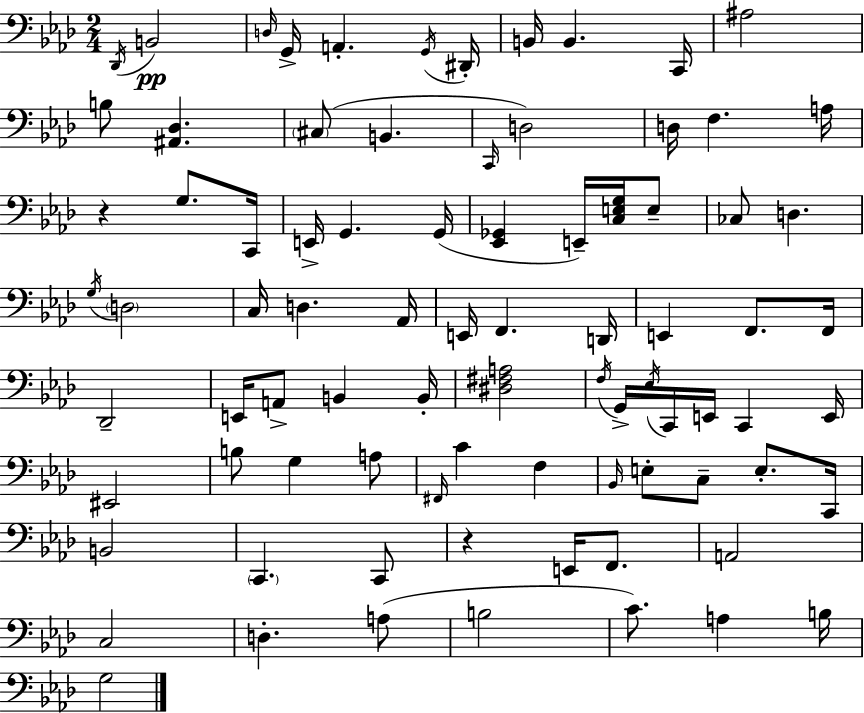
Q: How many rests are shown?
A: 2